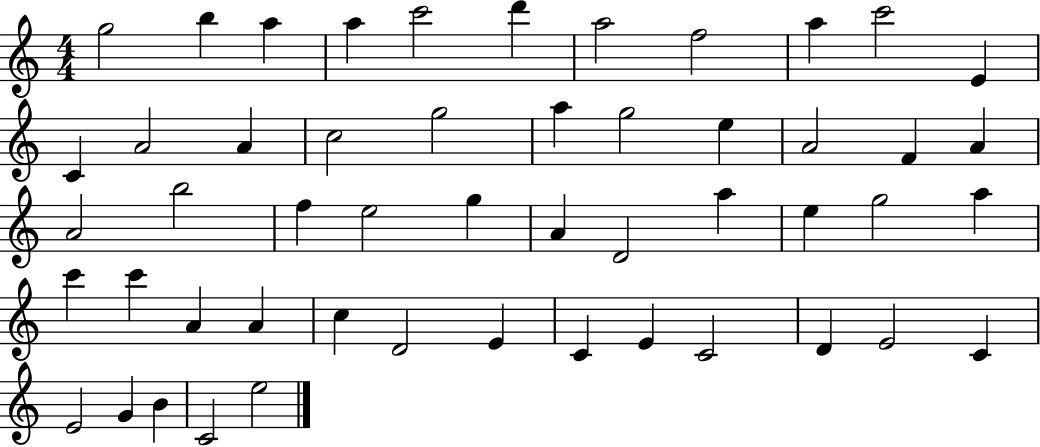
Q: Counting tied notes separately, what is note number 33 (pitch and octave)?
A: A5